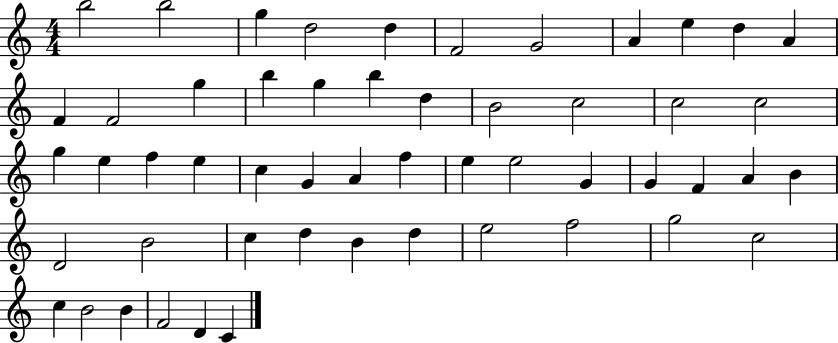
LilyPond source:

{
  \clef treble
  \numericTimeSignature
  \time 4/4
  \key c \major
  b''2 b''2 | g''4 d''2 d''4 | f'2 g'2 | a'4 e''4 d''4 a'4 | \break f'4 f'2 g''4 | b''4 g''4 b''4 d''4 | b'2 c''2 | c''2 c''2 | \break g''4 e''4 f''4 e''4 | c''4 g'4 a'4 f''4 | e''4 e''2 g'4 | g'4 f'4 a'4 b'4 | \break d'2 b'2 | c''4 d''4 b'4 d''4 | e''2 f''2 | g''2 c''2 | \break c''4 b'2 b'4 | f'2 d'4 c'4 | \bar "|."
}